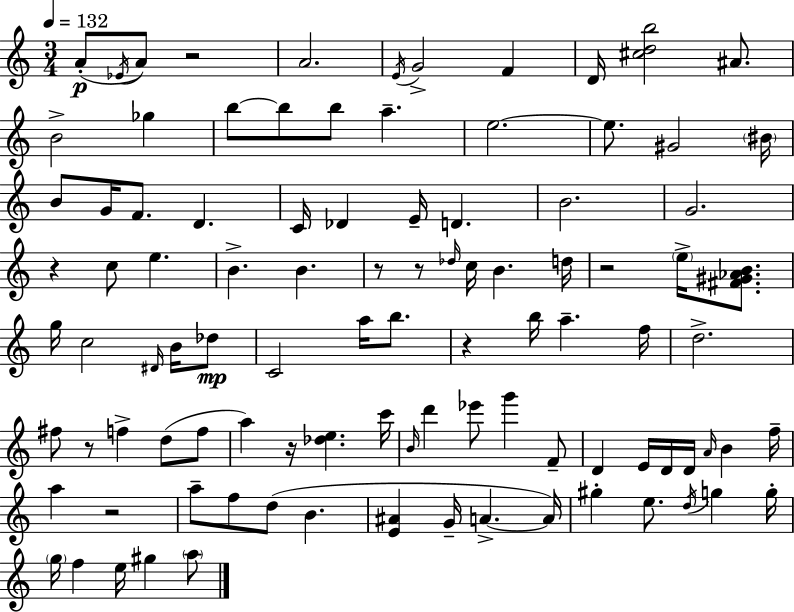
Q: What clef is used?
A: treble